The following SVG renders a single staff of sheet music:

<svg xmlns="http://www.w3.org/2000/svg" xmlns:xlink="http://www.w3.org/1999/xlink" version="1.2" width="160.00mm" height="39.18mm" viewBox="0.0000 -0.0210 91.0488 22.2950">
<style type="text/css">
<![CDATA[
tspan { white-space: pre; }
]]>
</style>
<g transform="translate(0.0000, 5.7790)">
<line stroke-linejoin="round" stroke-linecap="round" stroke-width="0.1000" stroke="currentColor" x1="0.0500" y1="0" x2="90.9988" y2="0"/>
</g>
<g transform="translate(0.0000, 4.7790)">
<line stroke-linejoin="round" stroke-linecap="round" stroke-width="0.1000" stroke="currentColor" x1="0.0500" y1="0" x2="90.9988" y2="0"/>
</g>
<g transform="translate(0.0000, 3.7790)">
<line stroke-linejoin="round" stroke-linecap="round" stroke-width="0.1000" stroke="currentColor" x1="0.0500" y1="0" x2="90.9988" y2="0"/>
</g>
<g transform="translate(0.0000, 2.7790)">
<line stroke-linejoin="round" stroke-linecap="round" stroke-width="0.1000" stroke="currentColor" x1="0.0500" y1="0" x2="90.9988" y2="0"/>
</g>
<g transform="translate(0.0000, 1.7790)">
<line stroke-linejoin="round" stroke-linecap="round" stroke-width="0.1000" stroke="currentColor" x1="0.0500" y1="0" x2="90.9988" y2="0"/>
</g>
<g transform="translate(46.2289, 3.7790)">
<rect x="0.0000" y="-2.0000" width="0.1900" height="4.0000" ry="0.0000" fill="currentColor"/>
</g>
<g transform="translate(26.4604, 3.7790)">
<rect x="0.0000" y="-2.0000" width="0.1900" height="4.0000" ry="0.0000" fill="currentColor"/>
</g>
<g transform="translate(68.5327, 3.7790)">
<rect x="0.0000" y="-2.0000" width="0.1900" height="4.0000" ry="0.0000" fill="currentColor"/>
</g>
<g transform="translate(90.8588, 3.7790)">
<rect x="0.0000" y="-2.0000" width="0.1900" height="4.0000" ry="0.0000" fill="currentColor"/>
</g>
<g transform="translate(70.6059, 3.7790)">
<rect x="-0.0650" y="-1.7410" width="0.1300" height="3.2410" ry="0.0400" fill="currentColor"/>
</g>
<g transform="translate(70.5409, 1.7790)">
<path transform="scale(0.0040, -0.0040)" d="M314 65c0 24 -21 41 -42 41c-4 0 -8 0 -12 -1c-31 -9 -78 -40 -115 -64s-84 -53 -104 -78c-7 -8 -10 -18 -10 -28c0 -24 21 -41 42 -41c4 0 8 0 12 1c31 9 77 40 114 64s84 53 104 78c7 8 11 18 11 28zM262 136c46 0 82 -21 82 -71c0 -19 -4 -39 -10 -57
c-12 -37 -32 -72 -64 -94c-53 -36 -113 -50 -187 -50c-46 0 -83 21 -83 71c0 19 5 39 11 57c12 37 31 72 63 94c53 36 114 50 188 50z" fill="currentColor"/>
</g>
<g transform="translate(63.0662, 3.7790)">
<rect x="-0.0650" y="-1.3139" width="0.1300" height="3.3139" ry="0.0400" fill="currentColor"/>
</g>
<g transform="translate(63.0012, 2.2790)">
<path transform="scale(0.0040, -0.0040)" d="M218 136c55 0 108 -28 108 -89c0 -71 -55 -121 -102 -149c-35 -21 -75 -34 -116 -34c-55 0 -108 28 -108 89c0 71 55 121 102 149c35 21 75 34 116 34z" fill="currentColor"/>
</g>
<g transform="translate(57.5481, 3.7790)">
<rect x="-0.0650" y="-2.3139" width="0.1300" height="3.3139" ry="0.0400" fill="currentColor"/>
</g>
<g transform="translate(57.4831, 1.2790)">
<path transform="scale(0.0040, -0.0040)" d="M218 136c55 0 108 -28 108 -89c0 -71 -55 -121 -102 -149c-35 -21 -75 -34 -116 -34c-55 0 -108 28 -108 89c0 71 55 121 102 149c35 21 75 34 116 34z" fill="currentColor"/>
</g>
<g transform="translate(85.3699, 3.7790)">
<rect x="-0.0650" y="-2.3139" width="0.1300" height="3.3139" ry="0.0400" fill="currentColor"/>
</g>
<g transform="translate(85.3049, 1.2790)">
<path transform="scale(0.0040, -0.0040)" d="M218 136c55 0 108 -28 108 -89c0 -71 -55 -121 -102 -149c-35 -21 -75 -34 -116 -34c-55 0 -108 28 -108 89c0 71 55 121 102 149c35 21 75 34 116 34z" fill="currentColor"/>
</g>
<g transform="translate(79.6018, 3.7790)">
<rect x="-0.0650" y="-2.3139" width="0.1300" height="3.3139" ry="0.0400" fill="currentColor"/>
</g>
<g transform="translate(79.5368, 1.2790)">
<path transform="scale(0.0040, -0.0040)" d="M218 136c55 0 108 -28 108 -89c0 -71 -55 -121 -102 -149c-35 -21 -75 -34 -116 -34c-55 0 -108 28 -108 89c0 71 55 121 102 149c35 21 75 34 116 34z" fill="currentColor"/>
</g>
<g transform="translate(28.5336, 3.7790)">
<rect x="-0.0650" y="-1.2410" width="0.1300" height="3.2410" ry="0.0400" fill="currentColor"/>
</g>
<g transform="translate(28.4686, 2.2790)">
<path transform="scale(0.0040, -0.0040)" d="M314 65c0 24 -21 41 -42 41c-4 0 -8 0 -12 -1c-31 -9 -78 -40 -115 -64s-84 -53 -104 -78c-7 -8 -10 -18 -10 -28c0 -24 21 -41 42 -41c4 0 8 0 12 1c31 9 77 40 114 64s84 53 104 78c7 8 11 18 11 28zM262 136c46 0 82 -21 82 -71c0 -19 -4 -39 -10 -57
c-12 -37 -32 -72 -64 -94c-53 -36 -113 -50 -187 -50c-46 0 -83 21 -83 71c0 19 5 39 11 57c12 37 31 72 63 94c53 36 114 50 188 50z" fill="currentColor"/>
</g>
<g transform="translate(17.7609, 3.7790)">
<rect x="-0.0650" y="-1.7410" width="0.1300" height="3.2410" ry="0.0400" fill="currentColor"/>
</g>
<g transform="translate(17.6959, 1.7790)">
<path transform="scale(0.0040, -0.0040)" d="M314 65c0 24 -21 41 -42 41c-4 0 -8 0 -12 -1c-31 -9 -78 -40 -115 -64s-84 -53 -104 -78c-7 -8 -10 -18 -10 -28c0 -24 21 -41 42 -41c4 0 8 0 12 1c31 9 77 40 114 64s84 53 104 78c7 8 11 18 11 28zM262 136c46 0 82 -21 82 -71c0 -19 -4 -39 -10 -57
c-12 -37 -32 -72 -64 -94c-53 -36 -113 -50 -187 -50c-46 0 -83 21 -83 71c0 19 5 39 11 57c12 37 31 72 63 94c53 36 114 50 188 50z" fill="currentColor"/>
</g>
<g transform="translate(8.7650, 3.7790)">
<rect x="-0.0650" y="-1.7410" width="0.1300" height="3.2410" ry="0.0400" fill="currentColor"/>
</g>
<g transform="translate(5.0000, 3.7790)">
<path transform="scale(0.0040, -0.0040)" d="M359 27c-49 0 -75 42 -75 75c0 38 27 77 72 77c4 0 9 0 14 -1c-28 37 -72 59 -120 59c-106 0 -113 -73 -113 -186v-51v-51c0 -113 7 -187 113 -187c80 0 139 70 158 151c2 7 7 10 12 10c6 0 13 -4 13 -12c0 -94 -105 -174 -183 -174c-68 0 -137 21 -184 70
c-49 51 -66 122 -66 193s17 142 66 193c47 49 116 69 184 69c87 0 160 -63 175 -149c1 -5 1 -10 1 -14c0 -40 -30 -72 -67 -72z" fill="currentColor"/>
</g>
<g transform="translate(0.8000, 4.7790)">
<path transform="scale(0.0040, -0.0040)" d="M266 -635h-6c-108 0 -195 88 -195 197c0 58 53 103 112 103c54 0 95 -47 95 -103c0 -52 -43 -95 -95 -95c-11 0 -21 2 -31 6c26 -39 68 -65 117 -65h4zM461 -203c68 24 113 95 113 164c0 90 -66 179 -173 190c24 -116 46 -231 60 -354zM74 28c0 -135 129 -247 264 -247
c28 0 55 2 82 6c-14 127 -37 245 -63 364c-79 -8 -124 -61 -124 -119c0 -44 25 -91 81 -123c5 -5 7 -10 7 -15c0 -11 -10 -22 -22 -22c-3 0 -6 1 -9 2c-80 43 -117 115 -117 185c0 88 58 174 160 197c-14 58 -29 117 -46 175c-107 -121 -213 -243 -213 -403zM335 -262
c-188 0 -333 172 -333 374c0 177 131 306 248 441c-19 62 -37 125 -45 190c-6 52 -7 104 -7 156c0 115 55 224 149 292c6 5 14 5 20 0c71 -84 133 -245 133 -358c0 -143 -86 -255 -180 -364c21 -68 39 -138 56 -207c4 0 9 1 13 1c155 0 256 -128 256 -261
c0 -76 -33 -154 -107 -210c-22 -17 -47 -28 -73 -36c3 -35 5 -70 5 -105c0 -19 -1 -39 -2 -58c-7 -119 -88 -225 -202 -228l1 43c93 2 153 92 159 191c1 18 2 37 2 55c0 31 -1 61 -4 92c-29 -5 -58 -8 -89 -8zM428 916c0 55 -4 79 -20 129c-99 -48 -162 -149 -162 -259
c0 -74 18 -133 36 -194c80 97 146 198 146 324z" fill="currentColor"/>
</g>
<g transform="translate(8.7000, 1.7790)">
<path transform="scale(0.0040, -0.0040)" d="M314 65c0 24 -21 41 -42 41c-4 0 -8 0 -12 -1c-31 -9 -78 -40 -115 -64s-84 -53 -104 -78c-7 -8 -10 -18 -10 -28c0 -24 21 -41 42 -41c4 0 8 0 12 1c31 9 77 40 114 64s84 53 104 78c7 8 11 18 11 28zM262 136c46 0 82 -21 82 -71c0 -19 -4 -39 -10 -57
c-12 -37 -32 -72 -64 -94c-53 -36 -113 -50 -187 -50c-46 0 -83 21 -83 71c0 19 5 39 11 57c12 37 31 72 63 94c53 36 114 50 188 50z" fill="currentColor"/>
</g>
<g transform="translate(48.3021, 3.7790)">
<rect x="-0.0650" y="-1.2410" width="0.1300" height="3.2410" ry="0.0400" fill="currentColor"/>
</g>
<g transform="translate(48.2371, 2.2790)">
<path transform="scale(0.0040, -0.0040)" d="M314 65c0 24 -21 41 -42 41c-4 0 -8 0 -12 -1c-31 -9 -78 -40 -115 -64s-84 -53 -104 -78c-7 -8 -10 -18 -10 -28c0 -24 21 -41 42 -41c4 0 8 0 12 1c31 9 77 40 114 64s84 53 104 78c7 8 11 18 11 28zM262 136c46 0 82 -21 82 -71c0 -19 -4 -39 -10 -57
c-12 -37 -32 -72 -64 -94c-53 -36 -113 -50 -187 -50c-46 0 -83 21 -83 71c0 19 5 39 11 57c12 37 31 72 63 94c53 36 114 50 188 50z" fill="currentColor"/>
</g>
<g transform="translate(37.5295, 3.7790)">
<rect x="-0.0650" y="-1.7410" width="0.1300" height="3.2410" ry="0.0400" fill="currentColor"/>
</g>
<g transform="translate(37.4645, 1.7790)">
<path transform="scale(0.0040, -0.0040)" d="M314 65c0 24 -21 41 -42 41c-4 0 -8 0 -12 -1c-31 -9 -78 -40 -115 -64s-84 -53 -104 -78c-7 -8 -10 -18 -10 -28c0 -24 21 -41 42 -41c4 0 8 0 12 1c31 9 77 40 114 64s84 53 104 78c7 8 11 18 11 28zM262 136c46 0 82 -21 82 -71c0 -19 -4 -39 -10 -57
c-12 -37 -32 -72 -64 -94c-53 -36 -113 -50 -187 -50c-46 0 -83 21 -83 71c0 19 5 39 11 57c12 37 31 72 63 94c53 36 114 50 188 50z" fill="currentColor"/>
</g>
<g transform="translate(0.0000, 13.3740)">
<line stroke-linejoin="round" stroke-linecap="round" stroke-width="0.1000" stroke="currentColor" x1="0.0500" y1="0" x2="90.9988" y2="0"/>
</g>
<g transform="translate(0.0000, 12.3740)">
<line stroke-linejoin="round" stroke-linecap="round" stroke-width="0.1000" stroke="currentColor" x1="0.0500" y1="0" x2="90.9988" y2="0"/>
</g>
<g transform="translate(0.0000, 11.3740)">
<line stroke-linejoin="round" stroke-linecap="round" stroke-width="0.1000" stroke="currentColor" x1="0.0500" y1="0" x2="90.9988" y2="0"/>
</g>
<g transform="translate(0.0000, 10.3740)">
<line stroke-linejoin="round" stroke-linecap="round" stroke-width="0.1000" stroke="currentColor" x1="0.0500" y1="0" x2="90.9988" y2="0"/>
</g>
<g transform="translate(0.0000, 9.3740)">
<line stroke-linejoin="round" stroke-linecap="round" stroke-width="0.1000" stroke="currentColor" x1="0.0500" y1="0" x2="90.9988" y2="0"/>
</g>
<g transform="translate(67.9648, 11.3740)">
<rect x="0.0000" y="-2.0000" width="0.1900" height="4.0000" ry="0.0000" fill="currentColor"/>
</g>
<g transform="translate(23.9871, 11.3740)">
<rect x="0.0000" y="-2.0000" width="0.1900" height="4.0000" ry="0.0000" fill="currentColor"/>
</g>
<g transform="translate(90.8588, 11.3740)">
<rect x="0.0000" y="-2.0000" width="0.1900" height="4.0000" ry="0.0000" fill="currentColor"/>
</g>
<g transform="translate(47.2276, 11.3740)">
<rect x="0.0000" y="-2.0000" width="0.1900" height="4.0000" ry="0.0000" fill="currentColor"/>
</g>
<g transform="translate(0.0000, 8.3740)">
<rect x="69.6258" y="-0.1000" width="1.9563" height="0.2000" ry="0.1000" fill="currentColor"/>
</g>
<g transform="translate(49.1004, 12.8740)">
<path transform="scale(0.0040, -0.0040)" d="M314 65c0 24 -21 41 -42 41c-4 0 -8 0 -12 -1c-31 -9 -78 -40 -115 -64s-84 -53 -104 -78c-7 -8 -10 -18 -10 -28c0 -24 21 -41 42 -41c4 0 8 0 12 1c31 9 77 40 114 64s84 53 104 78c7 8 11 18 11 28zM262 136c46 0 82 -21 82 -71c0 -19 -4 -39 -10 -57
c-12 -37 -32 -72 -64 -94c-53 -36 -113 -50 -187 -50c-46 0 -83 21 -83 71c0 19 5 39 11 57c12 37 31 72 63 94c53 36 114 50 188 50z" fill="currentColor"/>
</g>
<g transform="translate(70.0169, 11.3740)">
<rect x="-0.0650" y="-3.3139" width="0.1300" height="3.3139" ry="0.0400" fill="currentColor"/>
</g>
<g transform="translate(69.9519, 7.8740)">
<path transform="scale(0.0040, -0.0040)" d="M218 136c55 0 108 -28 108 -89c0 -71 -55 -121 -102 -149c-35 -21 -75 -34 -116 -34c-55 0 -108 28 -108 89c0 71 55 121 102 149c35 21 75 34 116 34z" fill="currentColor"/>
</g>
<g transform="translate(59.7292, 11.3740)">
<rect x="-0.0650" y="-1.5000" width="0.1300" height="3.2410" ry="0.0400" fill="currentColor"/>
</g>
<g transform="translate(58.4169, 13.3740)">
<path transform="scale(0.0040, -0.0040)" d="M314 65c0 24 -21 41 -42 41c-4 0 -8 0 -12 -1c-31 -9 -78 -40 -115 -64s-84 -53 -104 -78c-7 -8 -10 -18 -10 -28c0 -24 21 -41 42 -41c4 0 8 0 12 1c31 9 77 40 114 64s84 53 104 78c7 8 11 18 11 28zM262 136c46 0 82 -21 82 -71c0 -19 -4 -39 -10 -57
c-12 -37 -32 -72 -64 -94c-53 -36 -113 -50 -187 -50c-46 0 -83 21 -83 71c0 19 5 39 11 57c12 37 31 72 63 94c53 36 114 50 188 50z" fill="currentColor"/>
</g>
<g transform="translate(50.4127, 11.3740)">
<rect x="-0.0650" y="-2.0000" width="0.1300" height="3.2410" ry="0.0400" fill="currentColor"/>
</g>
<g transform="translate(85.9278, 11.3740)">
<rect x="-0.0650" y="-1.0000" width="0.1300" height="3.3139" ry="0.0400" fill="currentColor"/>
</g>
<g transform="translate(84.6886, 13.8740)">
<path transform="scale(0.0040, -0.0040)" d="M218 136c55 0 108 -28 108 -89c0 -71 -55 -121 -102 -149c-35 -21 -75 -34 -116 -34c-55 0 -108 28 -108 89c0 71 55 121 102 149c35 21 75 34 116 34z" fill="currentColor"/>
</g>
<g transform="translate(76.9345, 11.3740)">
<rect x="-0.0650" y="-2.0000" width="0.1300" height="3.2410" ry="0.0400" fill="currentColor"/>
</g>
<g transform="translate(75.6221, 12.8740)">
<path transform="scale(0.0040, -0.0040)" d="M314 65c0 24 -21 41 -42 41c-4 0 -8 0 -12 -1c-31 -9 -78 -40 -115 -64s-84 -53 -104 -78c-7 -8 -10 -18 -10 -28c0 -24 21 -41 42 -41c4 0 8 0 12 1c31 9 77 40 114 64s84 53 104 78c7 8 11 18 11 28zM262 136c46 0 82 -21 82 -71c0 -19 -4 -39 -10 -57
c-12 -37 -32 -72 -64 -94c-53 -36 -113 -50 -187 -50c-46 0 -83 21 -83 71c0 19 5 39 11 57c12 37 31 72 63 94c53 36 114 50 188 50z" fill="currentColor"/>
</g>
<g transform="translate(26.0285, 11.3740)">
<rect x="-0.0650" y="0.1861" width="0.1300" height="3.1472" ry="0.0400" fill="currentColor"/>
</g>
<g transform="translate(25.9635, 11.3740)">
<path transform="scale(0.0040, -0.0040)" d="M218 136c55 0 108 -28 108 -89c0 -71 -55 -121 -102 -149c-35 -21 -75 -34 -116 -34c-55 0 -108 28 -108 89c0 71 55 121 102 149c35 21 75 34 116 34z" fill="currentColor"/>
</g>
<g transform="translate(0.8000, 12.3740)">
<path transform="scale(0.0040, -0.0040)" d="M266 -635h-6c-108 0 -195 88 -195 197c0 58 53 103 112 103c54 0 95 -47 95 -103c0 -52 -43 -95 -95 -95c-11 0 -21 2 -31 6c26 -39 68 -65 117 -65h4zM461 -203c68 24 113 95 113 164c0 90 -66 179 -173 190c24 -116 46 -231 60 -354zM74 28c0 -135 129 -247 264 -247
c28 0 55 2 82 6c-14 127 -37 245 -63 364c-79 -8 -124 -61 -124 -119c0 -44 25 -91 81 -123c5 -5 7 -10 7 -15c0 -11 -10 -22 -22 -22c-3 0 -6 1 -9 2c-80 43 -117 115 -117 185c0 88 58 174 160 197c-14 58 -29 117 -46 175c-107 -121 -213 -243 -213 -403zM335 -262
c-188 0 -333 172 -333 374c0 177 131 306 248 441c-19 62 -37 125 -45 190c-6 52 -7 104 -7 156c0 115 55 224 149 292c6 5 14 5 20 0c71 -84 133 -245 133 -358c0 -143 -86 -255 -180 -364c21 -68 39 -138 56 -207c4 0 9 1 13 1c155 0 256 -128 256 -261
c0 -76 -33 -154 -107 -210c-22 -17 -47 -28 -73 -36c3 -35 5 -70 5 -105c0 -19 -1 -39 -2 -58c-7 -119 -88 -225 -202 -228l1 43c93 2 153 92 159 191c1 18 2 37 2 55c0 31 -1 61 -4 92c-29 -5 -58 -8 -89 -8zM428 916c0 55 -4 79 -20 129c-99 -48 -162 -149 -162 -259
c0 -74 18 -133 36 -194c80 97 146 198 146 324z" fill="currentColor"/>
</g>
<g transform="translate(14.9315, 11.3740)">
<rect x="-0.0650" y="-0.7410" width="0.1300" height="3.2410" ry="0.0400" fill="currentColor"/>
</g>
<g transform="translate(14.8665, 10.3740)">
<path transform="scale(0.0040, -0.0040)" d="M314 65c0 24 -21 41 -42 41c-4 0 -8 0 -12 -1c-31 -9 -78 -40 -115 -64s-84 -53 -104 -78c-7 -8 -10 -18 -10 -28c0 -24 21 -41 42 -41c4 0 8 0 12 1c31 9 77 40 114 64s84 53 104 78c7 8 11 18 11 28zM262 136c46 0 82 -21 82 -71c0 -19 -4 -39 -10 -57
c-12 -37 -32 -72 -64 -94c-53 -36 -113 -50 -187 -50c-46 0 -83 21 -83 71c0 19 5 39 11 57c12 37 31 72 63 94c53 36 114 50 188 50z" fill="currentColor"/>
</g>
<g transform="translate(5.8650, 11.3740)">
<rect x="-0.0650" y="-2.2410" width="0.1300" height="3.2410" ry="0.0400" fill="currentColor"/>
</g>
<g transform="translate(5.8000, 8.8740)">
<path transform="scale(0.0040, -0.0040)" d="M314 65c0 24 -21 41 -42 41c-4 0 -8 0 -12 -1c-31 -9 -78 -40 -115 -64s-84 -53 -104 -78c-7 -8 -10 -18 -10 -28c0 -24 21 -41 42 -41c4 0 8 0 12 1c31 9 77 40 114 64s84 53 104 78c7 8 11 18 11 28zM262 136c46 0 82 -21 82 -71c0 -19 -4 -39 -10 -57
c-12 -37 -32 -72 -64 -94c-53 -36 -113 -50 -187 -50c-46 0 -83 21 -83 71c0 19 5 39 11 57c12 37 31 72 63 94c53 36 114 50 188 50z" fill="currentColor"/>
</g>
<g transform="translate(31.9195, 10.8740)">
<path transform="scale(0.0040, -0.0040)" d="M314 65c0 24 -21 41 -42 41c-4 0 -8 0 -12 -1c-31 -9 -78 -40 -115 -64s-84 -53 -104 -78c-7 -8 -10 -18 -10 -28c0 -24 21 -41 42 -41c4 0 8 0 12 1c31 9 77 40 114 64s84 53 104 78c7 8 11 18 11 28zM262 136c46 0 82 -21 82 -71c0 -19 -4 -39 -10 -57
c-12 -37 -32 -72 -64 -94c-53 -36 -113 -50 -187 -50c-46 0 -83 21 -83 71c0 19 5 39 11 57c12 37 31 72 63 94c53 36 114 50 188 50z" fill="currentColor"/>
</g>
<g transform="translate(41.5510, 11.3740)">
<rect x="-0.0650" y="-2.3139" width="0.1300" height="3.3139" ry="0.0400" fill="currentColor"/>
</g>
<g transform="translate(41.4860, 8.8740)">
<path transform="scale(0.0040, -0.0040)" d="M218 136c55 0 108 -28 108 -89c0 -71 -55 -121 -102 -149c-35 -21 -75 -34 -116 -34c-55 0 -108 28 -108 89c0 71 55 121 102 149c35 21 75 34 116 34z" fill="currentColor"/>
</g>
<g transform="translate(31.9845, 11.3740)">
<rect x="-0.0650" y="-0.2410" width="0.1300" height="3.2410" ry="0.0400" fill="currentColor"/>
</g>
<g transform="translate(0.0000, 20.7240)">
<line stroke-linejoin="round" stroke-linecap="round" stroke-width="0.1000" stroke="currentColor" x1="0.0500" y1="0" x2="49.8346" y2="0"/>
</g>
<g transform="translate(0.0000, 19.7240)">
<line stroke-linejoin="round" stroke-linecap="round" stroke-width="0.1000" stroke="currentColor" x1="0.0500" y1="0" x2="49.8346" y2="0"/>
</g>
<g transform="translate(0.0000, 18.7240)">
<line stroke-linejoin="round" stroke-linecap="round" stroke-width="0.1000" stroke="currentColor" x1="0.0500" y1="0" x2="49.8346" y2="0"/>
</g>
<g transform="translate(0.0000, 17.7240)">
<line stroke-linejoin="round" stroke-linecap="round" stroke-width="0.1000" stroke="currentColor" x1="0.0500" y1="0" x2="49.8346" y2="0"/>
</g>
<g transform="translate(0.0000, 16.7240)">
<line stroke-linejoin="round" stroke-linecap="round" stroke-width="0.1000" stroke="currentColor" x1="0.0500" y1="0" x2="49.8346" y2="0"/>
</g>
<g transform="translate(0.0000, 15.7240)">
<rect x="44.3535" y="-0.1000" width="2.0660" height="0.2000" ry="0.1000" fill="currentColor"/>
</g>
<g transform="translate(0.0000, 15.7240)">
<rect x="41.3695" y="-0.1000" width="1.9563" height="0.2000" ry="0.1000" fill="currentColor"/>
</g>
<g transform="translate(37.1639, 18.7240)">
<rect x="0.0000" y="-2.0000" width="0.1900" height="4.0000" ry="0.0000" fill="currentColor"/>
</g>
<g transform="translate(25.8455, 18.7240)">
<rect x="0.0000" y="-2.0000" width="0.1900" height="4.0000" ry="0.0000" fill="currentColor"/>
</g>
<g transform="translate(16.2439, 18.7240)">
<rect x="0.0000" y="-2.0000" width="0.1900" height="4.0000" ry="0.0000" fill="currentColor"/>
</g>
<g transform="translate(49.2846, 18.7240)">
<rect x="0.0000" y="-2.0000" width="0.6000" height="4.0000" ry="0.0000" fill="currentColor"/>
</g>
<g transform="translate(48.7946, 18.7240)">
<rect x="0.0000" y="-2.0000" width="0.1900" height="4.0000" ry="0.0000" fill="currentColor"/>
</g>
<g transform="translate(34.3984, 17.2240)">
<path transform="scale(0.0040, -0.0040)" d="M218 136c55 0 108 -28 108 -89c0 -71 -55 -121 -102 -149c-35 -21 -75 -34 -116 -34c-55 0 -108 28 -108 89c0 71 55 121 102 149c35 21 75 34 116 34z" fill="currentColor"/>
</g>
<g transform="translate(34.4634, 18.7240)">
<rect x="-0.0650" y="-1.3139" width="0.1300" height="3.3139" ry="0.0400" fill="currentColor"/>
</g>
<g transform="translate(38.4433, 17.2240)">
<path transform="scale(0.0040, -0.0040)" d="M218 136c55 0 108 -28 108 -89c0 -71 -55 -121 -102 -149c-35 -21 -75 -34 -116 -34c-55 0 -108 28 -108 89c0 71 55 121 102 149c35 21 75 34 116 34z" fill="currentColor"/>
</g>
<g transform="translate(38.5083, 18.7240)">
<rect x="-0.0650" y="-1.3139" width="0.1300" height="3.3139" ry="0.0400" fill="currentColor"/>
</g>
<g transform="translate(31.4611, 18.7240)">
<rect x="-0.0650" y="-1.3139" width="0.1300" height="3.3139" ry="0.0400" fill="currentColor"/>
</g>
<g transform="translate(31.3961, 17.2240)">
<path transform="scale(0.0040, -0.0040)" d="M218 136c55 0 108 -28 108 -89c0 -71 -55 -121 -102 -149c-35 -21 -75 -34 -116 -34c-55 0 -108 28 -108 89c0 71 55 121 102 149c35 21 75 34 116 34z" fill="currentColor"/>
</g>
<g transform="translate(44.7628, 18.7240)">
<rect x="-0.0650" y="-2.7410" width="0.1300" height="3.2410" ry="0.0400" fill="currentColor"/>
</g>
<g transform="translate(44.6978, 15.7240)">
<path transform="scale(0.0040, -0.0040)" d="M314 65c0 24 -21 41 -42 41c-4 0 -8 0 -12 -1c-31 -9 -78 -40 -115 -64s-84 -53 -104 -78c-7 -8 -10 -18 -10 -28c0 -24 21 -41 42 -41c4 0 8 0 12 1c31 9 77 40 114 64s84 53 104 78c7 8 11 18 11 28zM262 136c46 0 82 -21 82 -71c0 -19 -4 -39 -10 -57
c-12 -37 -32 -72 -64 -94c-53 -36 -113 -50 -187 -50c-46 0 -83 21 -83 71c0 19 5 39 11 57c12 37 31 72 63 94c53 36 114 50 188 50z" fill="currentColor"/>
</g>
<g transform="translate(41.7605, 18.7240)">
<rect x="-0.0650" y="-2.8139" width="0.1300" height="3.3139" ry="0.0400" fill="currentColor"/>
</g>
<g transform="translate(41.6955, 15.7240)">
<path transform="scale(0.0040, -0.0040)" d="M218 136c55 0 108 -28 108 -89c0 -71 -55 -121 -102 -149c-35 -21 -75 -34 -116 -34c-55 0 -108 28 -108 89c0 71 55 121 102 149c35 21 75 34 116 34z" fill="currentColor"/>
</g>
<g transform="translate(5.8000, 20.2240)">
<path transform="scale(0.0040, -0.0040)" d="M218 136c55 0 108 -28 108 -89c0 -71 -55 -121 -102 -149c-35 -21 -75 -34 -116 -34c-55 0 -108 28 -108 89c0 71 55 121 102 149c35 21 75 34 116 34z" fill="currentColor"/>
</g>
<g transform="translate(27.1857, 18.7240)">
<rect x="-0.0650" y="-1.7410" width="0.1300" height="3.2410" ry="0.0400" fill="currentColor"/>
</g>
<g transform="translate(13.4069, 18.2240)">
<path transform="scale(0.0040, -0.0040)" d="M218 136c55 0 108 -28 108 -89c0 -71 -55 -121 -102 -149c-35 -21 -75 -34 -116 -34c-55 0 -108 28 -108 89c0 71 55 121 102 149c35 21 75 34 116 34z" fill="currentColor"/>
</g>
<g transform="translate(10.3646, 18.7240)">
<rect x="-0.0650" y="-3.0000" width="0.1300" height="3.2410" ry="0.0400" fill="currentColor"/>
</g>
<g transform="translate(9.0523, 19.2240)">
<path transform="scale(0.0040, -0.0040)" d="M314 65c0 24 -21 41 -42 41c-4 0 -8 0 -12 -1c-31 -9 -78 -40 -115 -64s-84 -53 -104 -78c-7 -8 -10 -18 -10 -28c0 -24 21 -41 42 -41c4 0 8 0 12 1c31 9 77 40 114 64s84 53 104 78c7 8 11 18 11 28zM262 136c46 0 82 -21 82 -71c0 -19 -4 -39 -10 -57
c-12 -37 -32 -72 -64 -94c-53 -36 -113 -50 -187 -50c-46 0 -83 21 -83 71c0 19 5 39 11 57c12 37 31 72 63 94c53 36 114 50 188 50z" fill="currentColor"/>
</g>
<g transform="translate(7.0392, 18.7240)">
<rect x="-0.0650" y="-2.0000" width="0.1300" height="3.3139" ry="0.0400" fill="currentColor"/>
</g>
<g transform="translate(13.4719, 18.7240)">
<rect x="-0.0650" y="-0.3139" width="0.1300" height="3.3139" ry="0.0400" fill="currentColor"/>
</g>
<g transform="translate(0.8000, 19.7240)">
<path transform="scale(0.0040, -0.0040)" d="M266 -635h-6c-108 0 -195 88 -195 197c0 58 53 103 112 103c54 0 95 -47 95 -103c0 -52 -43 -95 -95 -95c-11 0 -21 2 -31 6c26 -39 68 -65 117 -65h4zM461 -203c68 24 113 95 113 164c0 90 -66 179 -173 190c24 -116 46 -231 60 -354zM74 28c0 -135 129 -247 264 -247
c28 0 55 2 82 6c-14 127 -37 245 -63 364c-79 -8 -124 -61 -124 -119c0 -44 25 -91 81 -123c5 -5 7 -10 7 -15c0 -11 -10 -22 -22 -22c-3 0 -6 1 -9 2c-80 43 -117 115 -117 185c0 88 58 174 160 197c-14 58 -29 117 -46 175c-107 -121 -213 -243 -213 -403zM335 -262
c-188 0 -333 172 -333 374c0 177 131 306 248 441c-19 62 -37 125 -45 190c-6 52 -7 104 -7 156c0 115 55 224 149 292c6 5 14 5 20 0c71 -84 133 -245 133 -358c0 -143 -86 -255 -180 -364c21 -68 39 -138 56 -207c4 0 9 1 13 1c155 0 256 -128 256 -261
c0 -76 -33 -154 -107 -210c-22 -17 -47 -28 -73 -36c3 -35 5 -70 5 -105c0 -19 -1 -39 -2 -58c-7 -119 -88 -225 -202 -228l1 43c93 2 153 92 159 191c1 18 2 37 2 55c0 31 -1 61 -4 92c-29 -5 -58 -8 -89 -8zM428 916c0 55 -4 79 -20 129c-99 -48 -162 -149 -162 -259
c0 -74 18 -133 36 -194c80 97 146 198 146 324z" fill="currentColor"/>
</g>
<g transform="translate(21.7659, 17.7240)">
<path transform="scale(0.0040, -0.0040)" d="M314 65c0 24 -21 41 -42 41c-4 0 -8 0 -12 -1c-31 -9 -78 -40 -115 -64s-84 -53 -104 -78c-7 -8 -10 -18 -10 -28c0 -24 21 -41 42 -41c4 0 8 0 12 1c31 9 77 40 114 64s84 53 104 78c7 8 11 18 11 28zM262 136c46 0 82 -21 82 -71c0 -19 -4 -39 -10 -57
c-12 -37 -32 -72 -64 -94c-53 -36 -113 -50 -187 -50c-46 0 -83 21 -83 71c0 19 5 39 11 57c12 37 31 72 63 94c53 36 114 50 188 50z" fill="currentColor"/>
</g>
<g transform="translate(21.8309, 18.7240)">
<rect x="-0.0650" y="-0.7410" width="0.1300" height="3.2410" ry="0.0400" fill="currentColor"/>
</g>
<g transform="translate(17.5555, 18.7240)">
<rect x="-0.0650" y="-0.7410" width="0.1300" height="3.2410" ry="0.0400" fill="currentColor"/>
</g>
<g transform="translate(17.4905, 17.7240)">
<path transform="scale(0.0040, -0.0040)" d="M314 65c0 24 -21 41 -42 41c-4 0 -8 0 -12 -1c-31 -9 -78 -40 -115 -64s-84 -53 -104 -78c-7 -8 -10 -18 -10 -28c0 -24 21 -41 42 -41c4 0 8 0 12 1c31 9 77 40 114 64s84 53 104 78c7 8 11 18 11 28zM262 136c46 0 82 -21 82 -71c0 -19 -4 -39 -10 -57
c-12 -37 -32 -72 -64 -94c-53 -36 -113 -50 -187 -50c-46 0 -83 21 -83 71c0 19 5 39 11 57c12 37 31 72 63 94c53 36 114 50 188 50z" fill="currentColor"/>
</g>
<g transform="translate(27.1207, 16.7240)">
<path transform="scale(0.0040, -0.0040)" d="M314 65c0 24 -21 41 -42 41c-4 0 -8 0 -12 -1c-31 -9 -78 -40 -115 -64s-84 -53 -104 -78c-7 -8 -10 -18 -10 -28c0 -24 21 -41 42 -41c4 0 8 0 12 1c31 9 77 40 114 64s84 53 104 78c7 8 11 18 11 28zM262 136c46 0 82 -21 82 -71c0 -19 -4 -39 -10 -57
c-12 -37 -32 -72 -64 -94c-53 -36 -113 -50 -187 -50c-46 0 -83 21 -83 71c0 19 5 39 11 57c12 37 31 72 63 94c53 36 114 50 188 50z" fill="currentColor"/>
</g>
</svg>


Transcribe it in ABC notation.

X:1
T:
M:C
L:1/8
K:C
f4 f4 | e4 f4 | e4 g2 e2 | f4 g2 g2 |
g4 d4 | B2 c4 g2 | F4 E4 | b2 F4 D2 |
F2 A4 c2 | d4 d4 | f4 e2 e2 | e2 a2 a4 |]